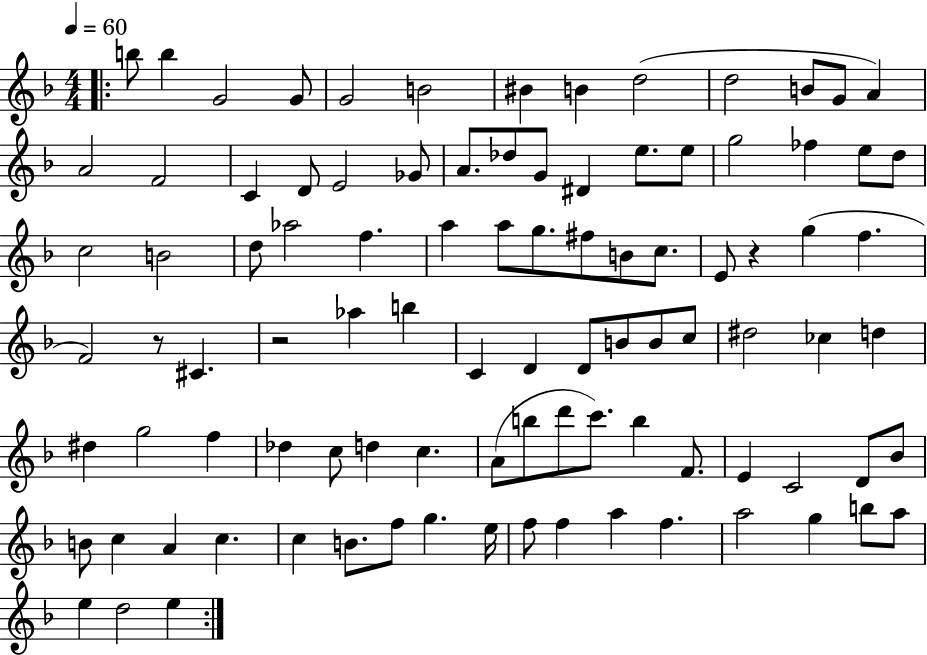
B5/e B5/q G4/h G4/e G4/h B4/h B#4/q B4/q D5/h D5/h B4/e G4/e A4/q A4/h F4/h C4/q D4/e E4/h Gb4/e A4/e. Db5/e G4/e D#4/q E5/e. E5/e G5/h Fb5/q E5/e D5/e C5/h B4/h D5/e Ab5/h F5/q. A5/q A5/e G5/e. F#5/e B4/e C5/e. E4/e R/q G5/q F5/q. F4/h R/e C#4/q. R/h Ab5/q B5/q C4/q D4/q D4/e B4/e B4/e C5/e D#5/h Cb5/q D5/q D#5/q G5/h F5/q Db5/q C5/e D5/q C5/q. A4/e B5/e D6/e C6/e. B5/q F4/e. E4/q C4/h D4/e Bb4/e B4/e C5/q A4/q C5/q. C5/q B4/e. F5/e G5/q. E5/s F5/e F5/q A5/q F5/q. A5/h G5/q B5/e A5/e E5/q D5/h E5/q